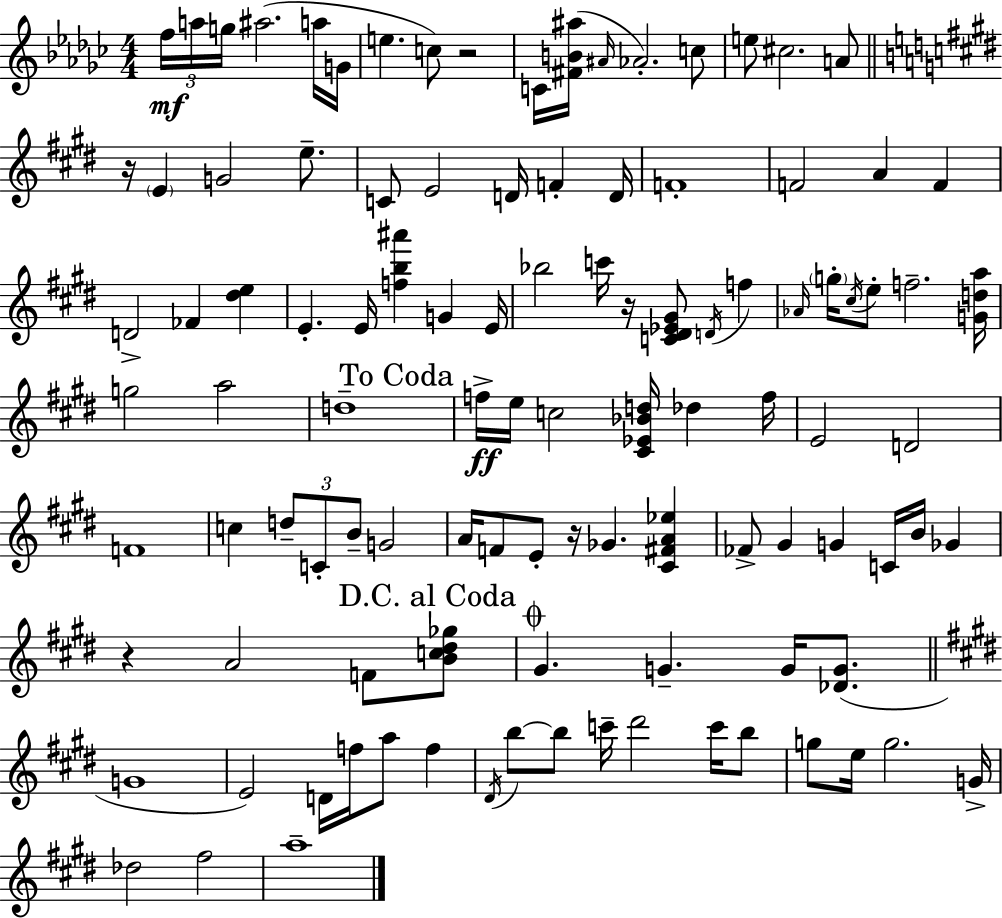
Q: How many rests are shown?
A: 5